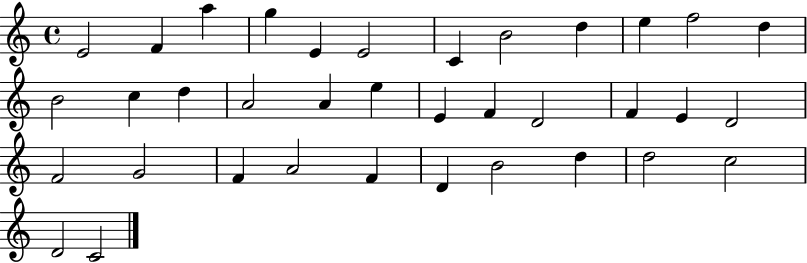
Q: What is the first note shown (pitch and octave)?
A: E4